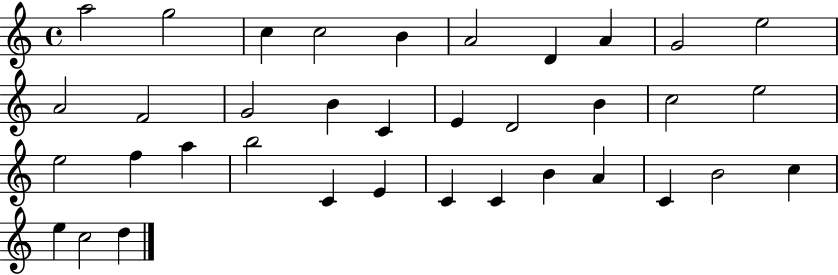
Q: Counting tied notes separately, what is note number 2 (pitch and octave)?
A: G5